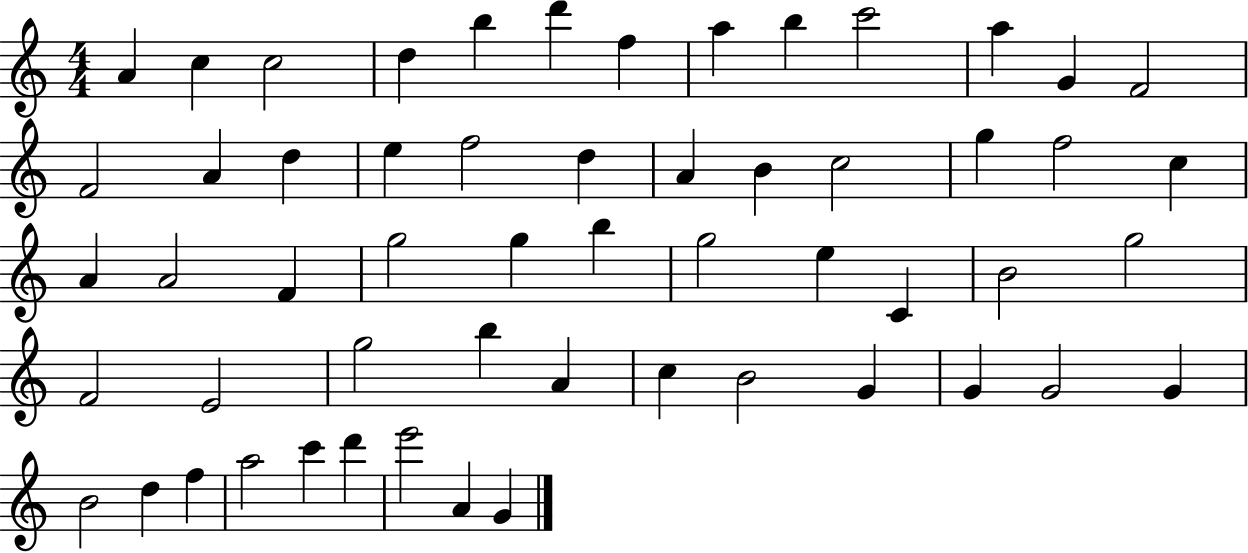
A4/q C5/q C5/h D5/q B5/q D6/q F5/q A5/q B5/q C6/h A5/q G4/q F4/h F4/h A4/q D5/q E5/q F5/h D5/q A4/q B4/q C5/h G5/q F5/h C5/q A4/q A4/h F4/q G5/h G5/q B5/q G5/h E5/q C4/q B4/h G5/h F4/h E4/h G5/h B5/q A4/q C5/q B4/h G4/q G4/q G4/h G4/q B4/h D5/q F5/q A5/h C6/q D6/q E6/h A4/q G4/q